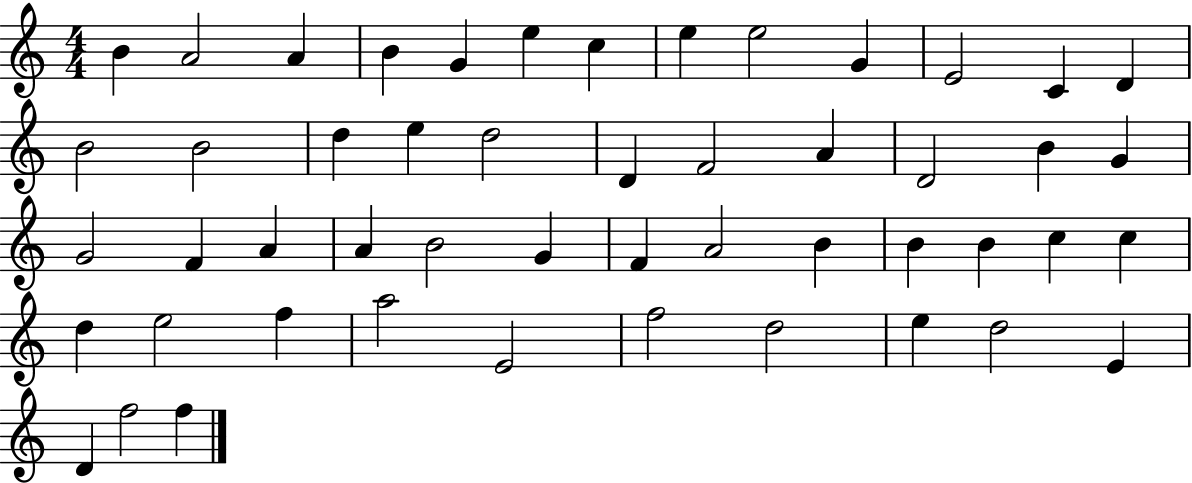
X:1
T:
M:4/4
L:1/8
K:C
B2 A4 A2 | B2 G2 e2 c2 | e2 e4 G2 | E4 C2 D2 |
B4 B4 | d2 e2 d4 | D2 F4 A2 | D4 B2 G2 |
G4 F2 A2 | A2 B4 G2 | F2 A4 B2 | B2 B2 c2 c2 |
d2 e4 f2 | a4 E4 | f4 d4 | e2 d4 E2 |
D2 f4 f2 |]